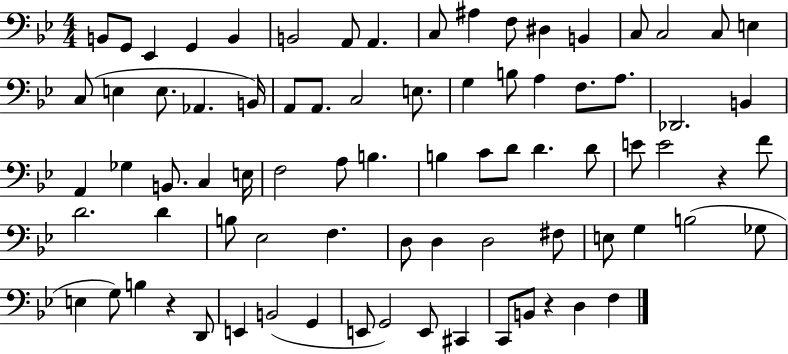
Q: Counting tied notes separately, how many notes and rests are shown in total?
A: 80